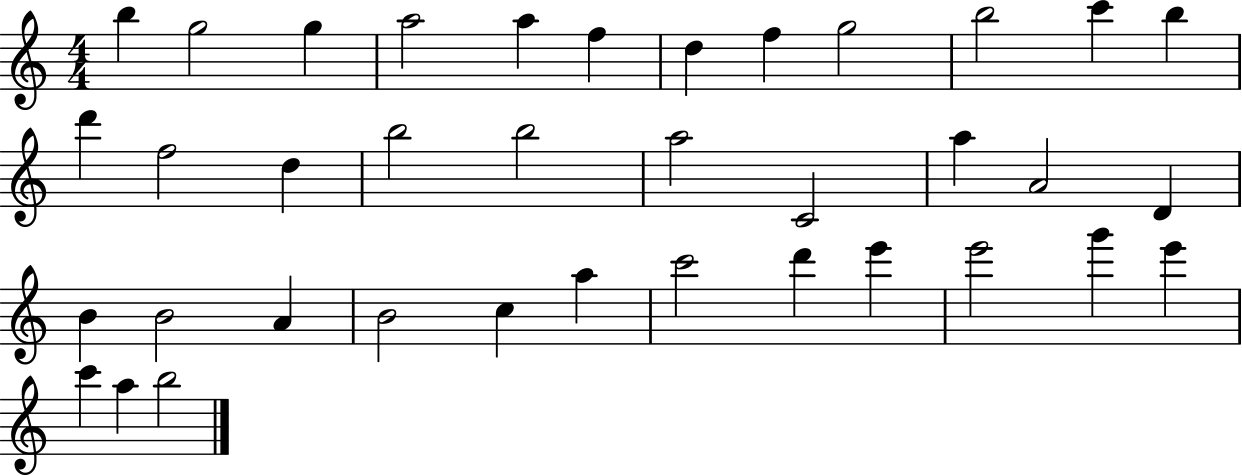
{
  \clef treble
  \numericTimeSignature
  \time 4/4
  \key c \major
  b''4 g''2 g''4 | a''2 a''4 f''4 | d''4 f''4 g''2 | b''2 c'''4 b''4 | \break d'''4 f''2 d''4 | b''2 b''2 | a''2 c'2 | a''4 a'2 d'4 | \break b'4 b'2 a'4 | b'2 c''4 a''4 | c'''2 d'''4 e'''4 | e'''2 g'''4 e'''4 | \break c'''4 a''4 b''2 | \bar "|."
}